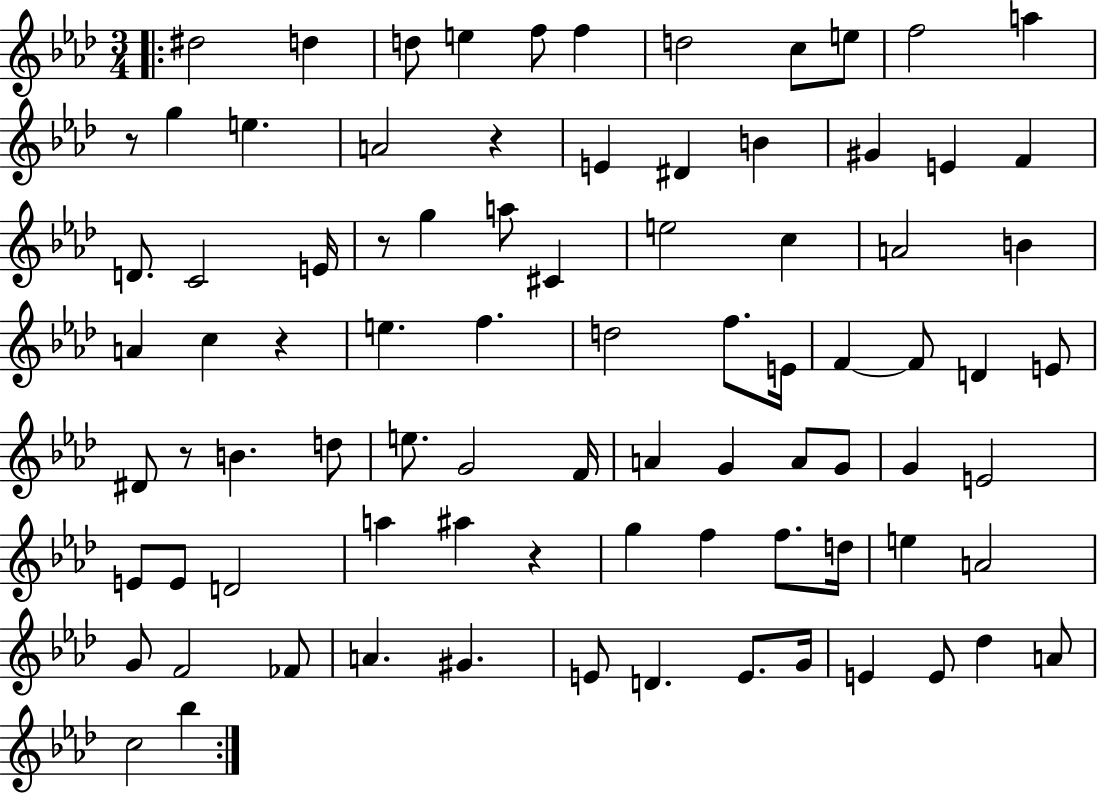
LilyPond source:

{
  \clef treble
  \numericTimeSignature
  \time 3/4
  \key aes \major
  \repeat volta 2 { \bar ".|:" dis''2 d''4 | d''8 e''4 f''8 f''4 | d''2 c''8 e''8 | f''2 a''4 | \break r8 g''4 e''4. | a'2 r4 | e'4 dis'4 b'4 | gis'4 e'4 f'4 | \break d'8. c'2 e'16 | r8 g''4 a''8 cis'4 | e''2 c''4 | a'2 b'4 | \break a'4 c''4 r4 | e''4. f''4. | d''2 f''8. e'16 | f'4~ f'8 d'4 e'8 | \break dis'8 r8 b'4. d''8 | e''8. g'2 f'16 | a'4 g'4 a'8 g'8 | g'4 e'2 | \break e'8 e'8 d'2 | a''4 ais''4 r4 | g''4 f''4 f''8. d''16 | e''4 a'2 | \break g'8 f'2 fes'8 | a'4. gis'4. | e'8 d'4. e'8. g'16 | e'4 e'8 des''4 a'8 | \break c''2 bes''4 | }
}